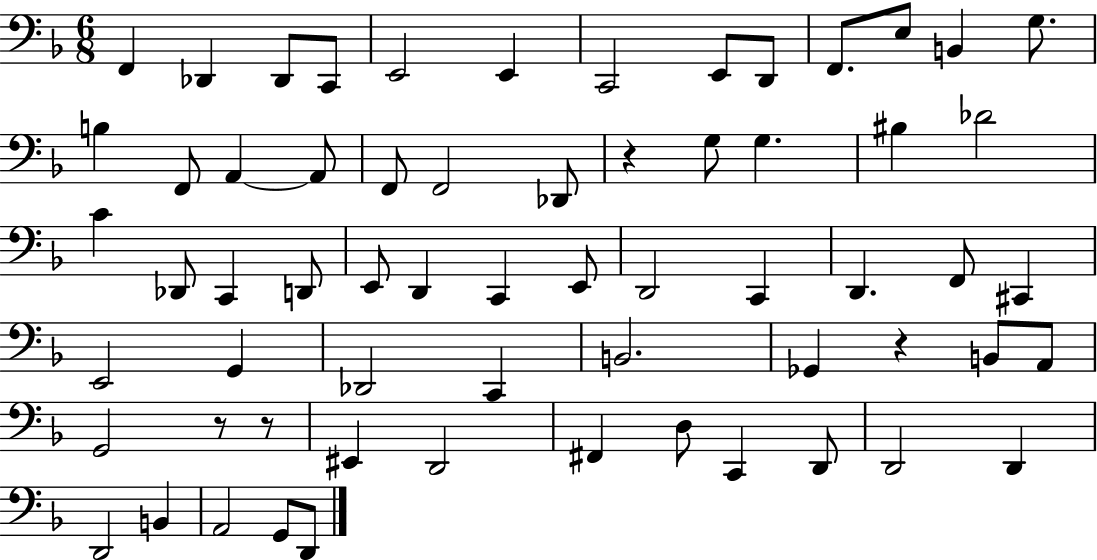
{
  \clef bass
  \numericTimeSignature
  \time 6/8
  \key f \major
  f,4 des,4 des,8 c,8 | e,2 e,4 | c,2 e,8 d,8 | f,8. e8 b,4 g8. | \break b4 f,8 a,4~ a,8 | f,8 f,2 des,8 | r4 g8 g4. | bis4 des'2 | \break c'4 des,8 c,4 d,8 | e,8 d,4 c,4 e,8 | d,2 c,4 | d,4. f,8 cis,4 | \break e,2 g,4 | des,2 c,4 | b,2. | ges,4 r4 b,8 a,8 | \break g,2 r8 r8 | eis,4 d,2 | fis,4 d8 c,4 d,8 | d,2 d,4 | \break d,2 b,4 | a,2 g,8 d,8 | \bar "|."
}